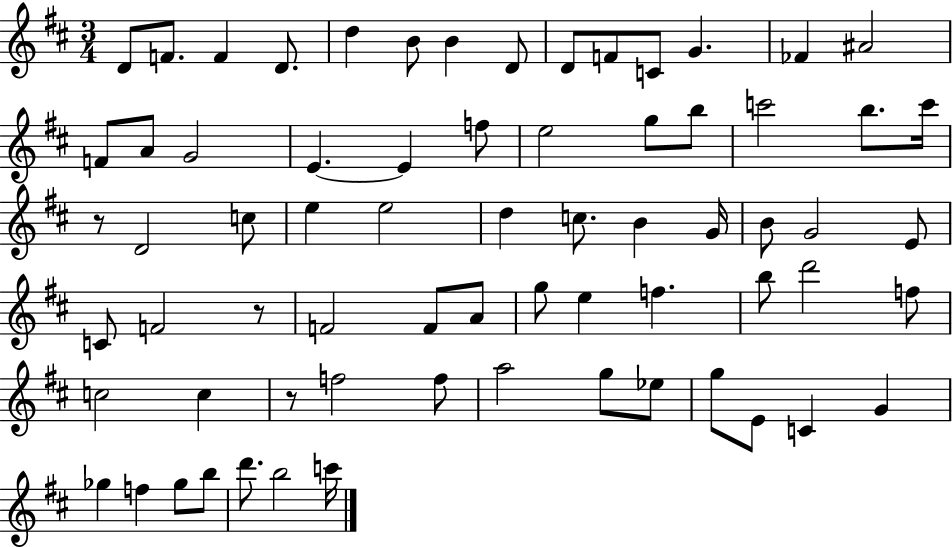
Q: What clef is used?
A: treble